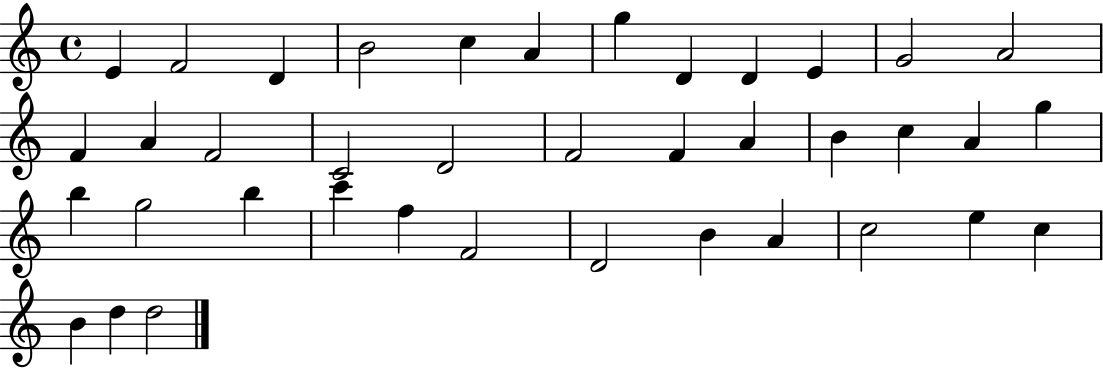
{
  \clef treble
  \time 4/4
  \defaultTimeSignature
  \key c \major
  e'4 f'2 d'4 | b'2 c''4 a'4 | g''4 d'4 d'4 e'4 | g'2 a'2 | \break f'4 a'4 f'2 | c'2 d'2 | f'2 f'4 a'4 | b'4 c''4 a'4 g''4 | \break b''4 g''2 b''4 | c'''4 f''4 f'2 | d'2 b'4 a'4 | c''2 e''4 c''4 | \break b'4 d''4 d''2 | \bar "|."
}